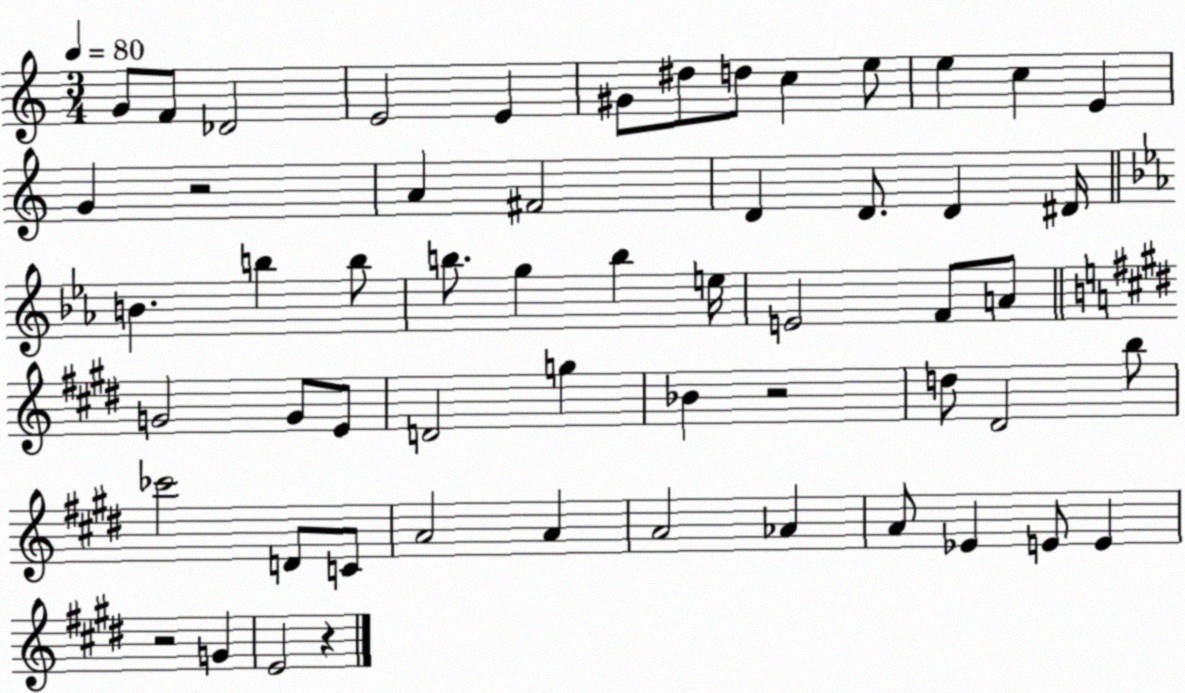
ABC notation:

X:1
T:
M:3/4
L:1/8
Q:1/4=80
K:C
G F _D4 | E4 E2 | ^G ^d =d c2 e | e2 c2 E2 |
G2 z4 | A2 ^F4 | D2 D3/2 D2 ^D/2 ||
K:Eb
=B3 =b2 =b | =b3/2 g2 =b2 =e/2 | =E4 F =A ||
K:E
=G4 =G E | =D4 =g2 | _B2 z4 | =d ^D4 b |
_c'4 =D =C | A4 A2 | A4 _A2 | A _E2 =E =E2 |
z4 =G2 | E4 z2 |]